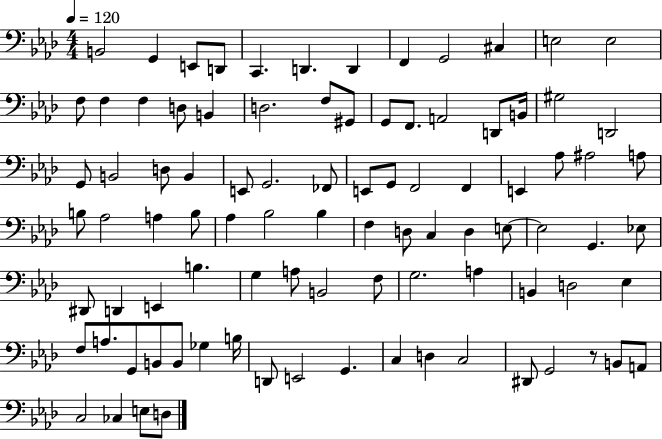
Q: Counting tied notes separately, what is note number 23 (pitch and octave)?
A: A2